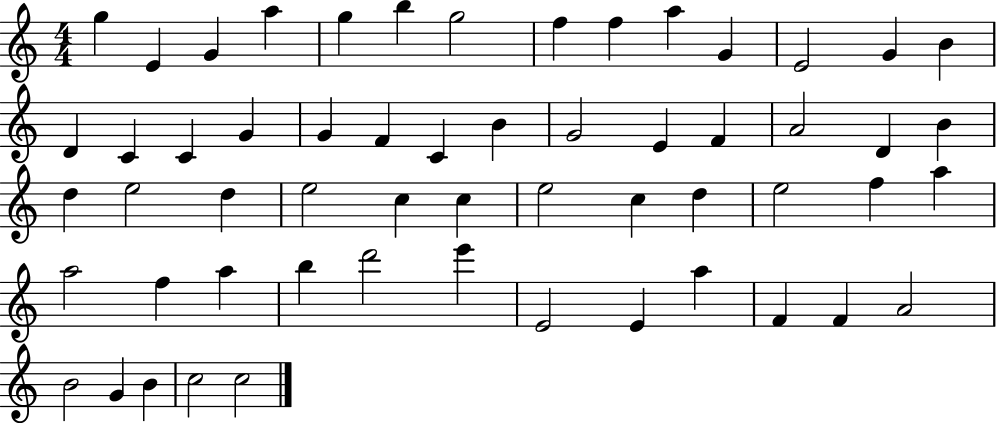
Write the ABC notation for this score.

X:1
T:
M:4/4
L:1/8
K:C
g2 E2 G2 a2 | g2 b2 g4 | f2 f2 a2 G2 | E4 G2 B2 |
D2 C2 C2 G2 | G2 F2 C2 B2 | G4 E2 F2 | A4 D2 B2 |
d2 e4 d2 | e4 c2 c2 | e4 c2 d2 | e4 f2 a2 |
a4 f2 a2 | b2 d'4 e'2 | E4 E2 a2 | F2 F2 A4 |
B4 G2 B2 | c4 c4 |]